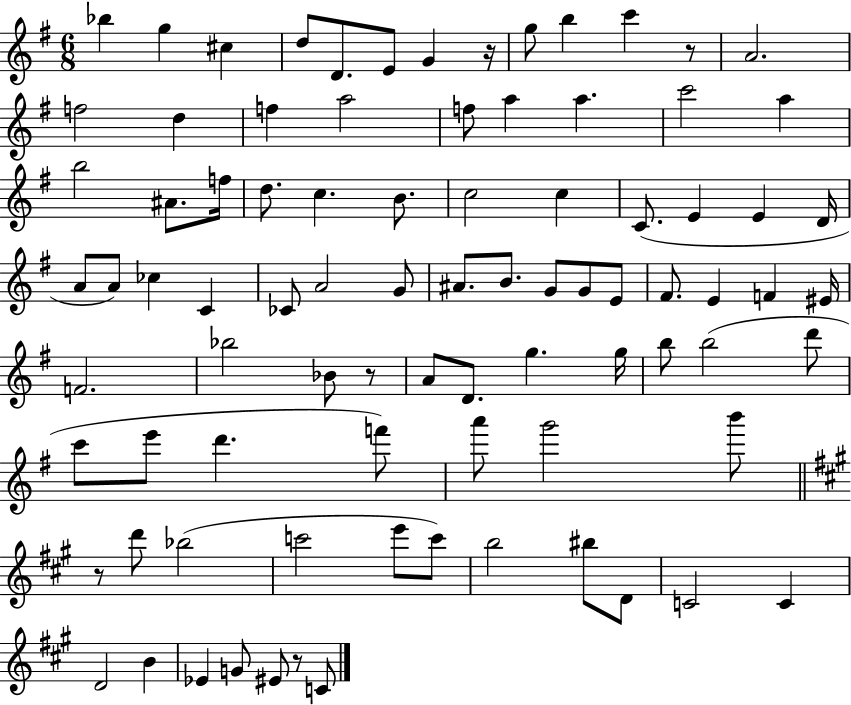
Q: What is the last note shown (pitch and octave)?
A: C4